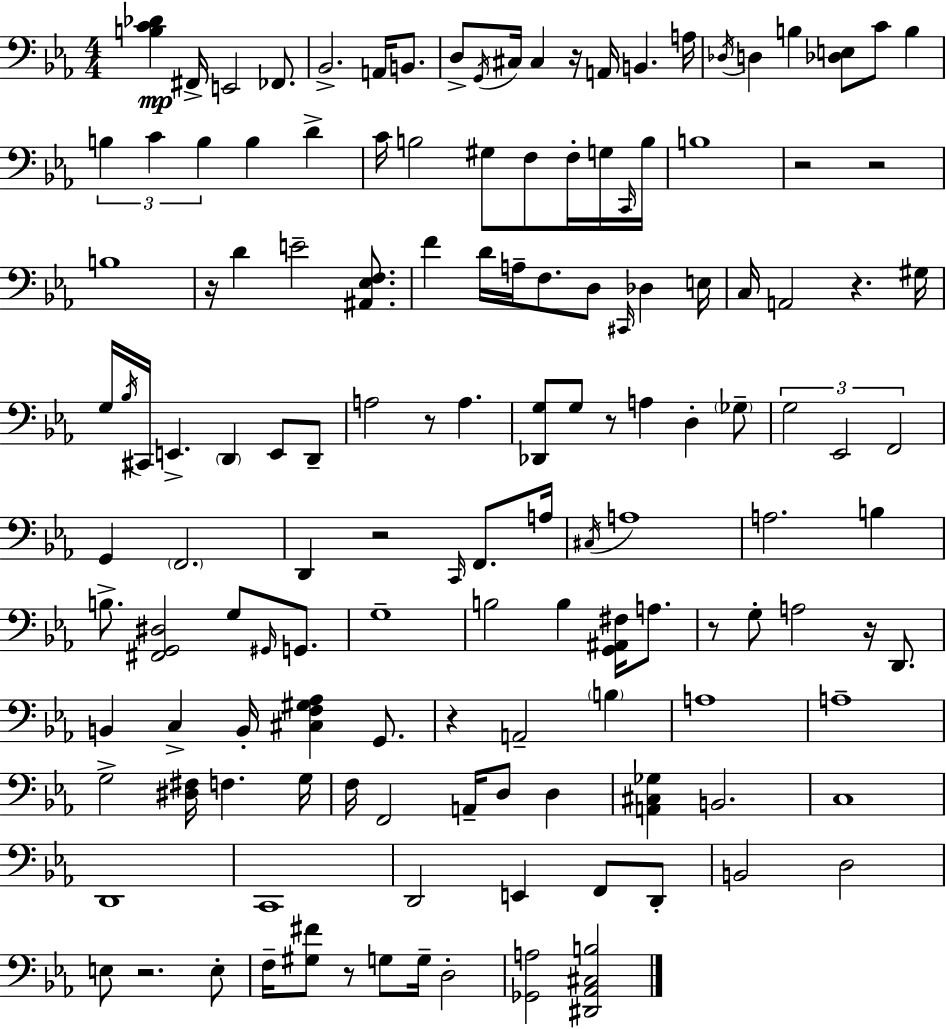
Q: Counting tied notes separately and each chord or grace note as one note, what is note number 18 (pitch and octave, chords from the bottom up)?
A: [Db3,E3]